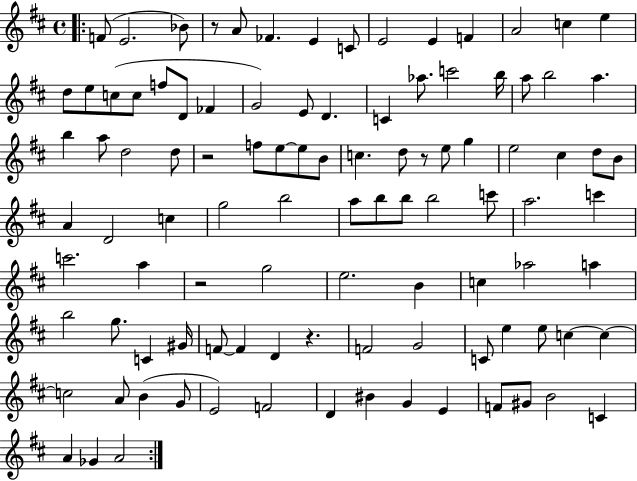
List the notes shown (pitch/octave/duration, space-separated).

F4/e E4/h. Bb4/e R/e A4/e Fb4/q. E4/q C4/e E4/h E4/q F4/q A4/h C5/q E5/q D5/e E5/e C5/e C5/e F5/e D4/e Fb4/q G4/h E4/e D4/q. C4/q Ab5/e. C6/h B5/s A5/e B5/h A5/q. B5/q A5/e D5/h D5/e R/h F5/e E5/e E5/e B4/e C5/q. D5/e R/e E5/e G5/q E5/h C#5/q D5/e B4/e A4/q D4/h C5/q G5/h B5/h A5/e B5/e B5/e B5/h C6/e A5/h. C6/q C6/h. A5/q R/h G5/h E5/h. B4/q C5/q Ab5/h A5/q B5/h G5/e. C4/q G#4/s F4/e F4/q D4/q R/q. F4/h G4/h C4/e E5/q E5/e C5/q C5/q C5/h A4/e B4/q G4/e E4/h F4/h D4/q B#4/q G4/q E4/q F4/e G#4/e B4/h C4/q A4/q Gb4/q A4/h